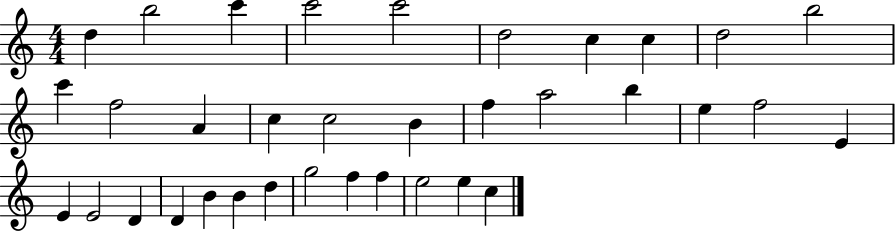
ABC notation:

X:1
T:
M:4/4
L:1/8
K:C
d2 b4 c'2 | c'4 c'4 | d4 c2 c2 | d4 b4 |
c'2 f4 A2 | c2 c4 B2 | f2 a4 b2 | e2 f4 E2 |
E2 E4 D2 | D2 B2 B2 d2 | g4 f2 f2 | e4 e2 c2 |]